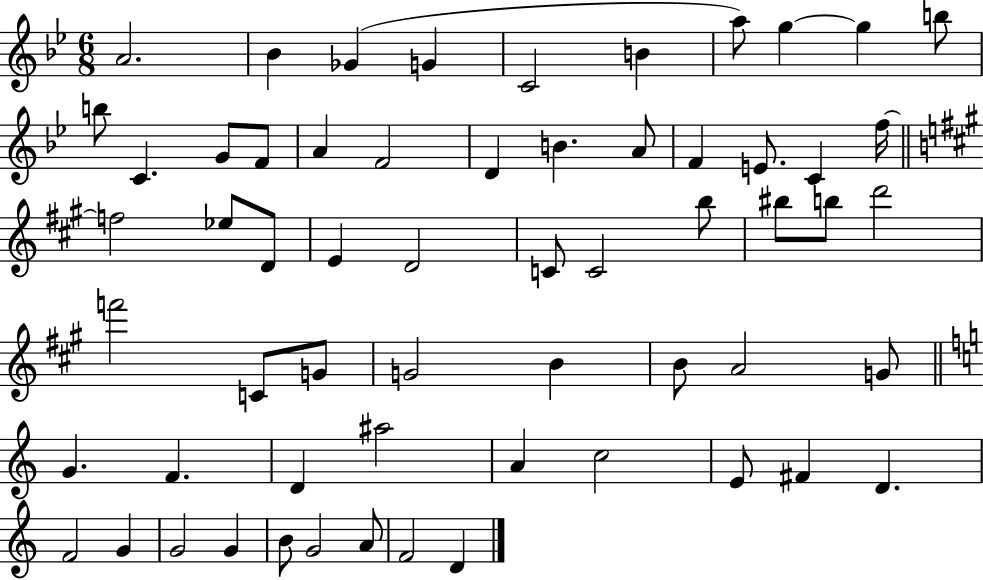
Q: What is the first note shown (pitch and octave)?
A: A4